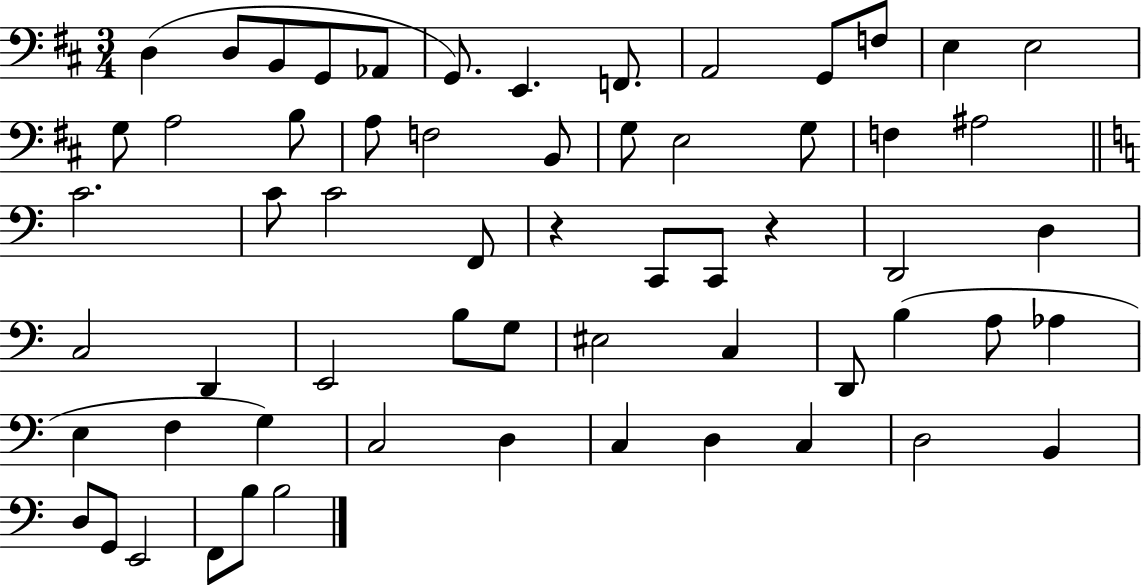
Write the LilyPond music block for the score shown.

{
  \clef bass
  \numericTimeSignature
  \time 3/4
  \key d \major
  d4( d8 b,8 g,8 aes,8 | g,8.) e,4. f,8. | a,2 g,8 f8 | e4 e2 | \break g8 a2 b8 | a8 f2 b,8 | g8 e2 g8 | f4 ais2 | \break \bar "||" \break \key c \major c'2. | c'8 c'2 f,8 | r4 c,8 c,8 r4 | d,2 d4 | \break c2 d,4 | e,2 b8 g8 | eis2 c4 | d,8 b4( a8 aes4 | \break e4 f4 g4) | c2 d4 | c4 d4 c4 | d2 b,4 | \break d8 g,8 e,2 | f,8 b8 b2 | \bar "|."
}